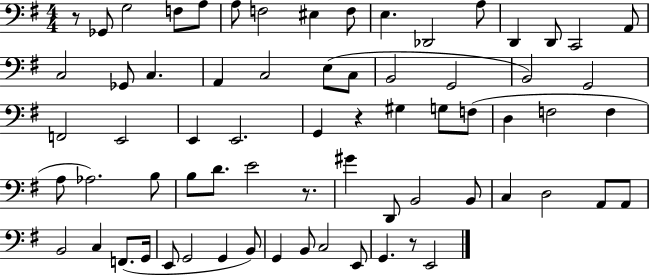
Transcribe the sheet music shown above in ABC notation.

X:1
T:
M:4/4
L:1/8
K:G clef=bass
z _G,, =G,4 =F, A, | A, =F,4 ^E,2 =F, | E,3 _D,,4 A, | D,,2 D,, C,,4 A,, |
C,4 _G,, C,3 | A,,2 C,4 (E, C, | B,,4 G,,4 | B,,4) G,,4 |
=F,,4 E,,4 | E,,2 E,,6 | G,,2 z2 ^G,2 =G, (=F, | D,2 =F,4 =F,2 |
A, _A,6) B, | B, D3/2 E4 z3/2 | ^G2 D,, B,,4 B,, | C,2 D,4 A,, A,, |
B,,4 C,2 (=F,,3/2 G,,/2 | E,, G,,4 G,,2 B,,) | G,,2 B,, C,4 E,, | G,,3 z E,,4 |]